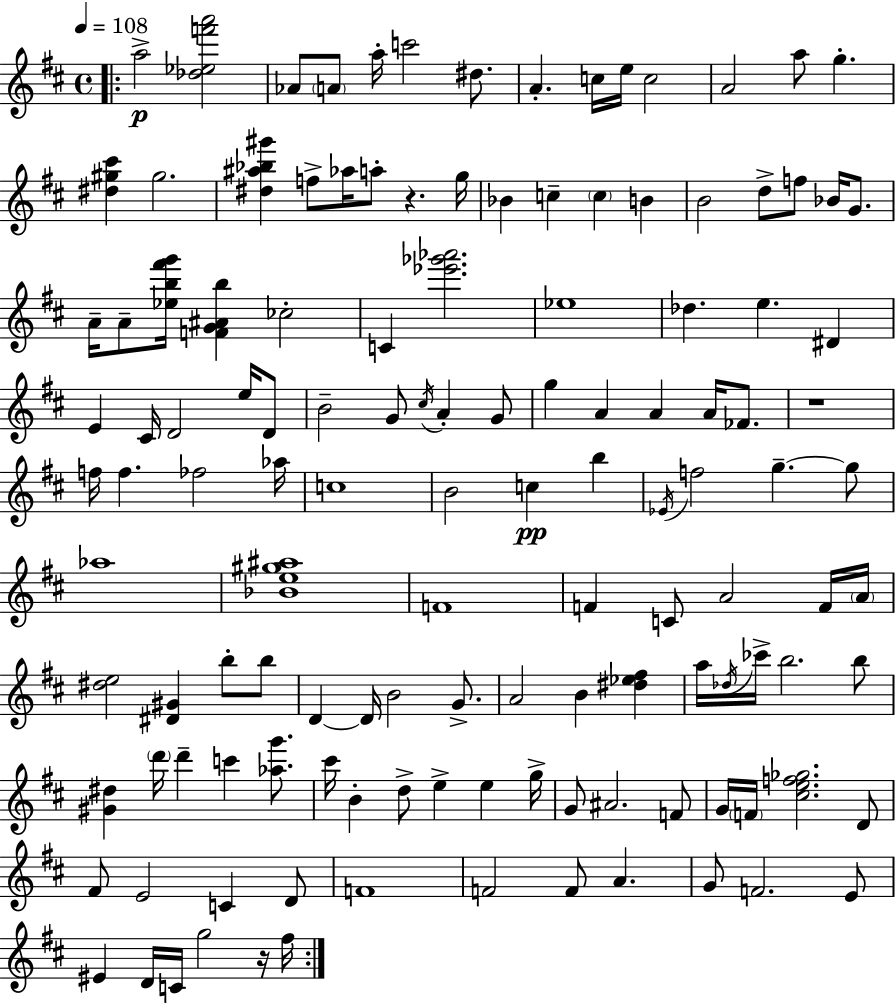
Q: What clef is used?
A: treble